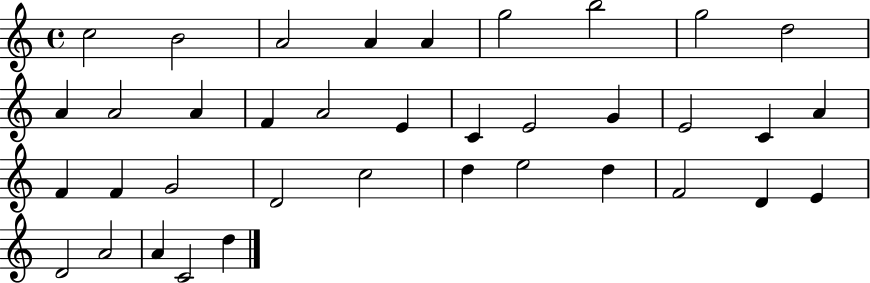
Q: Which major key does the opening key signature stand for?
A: C major